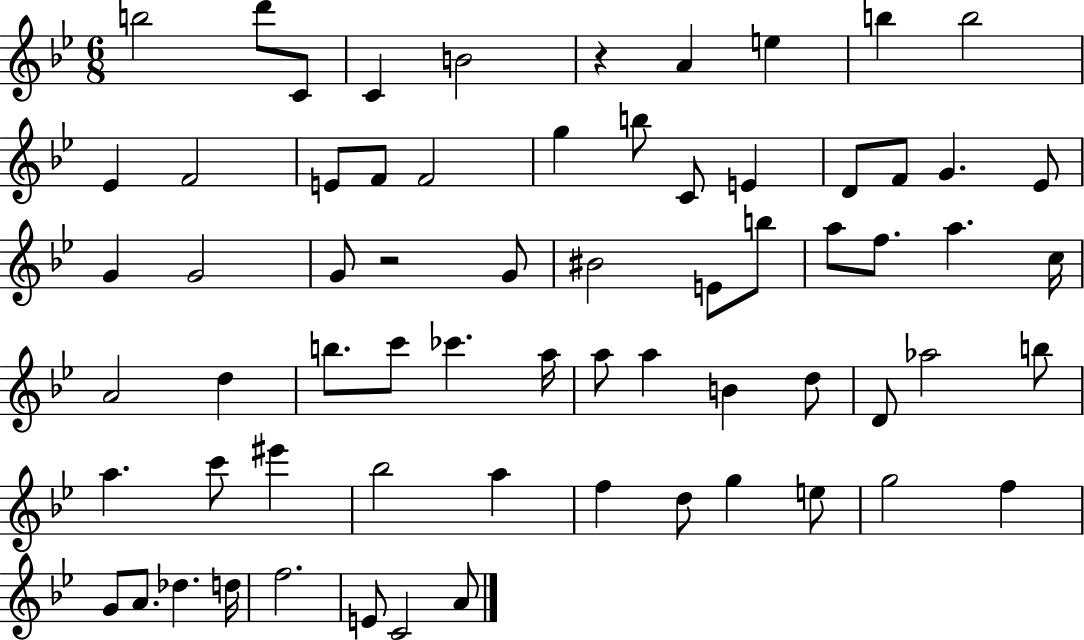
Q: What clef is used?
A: treble